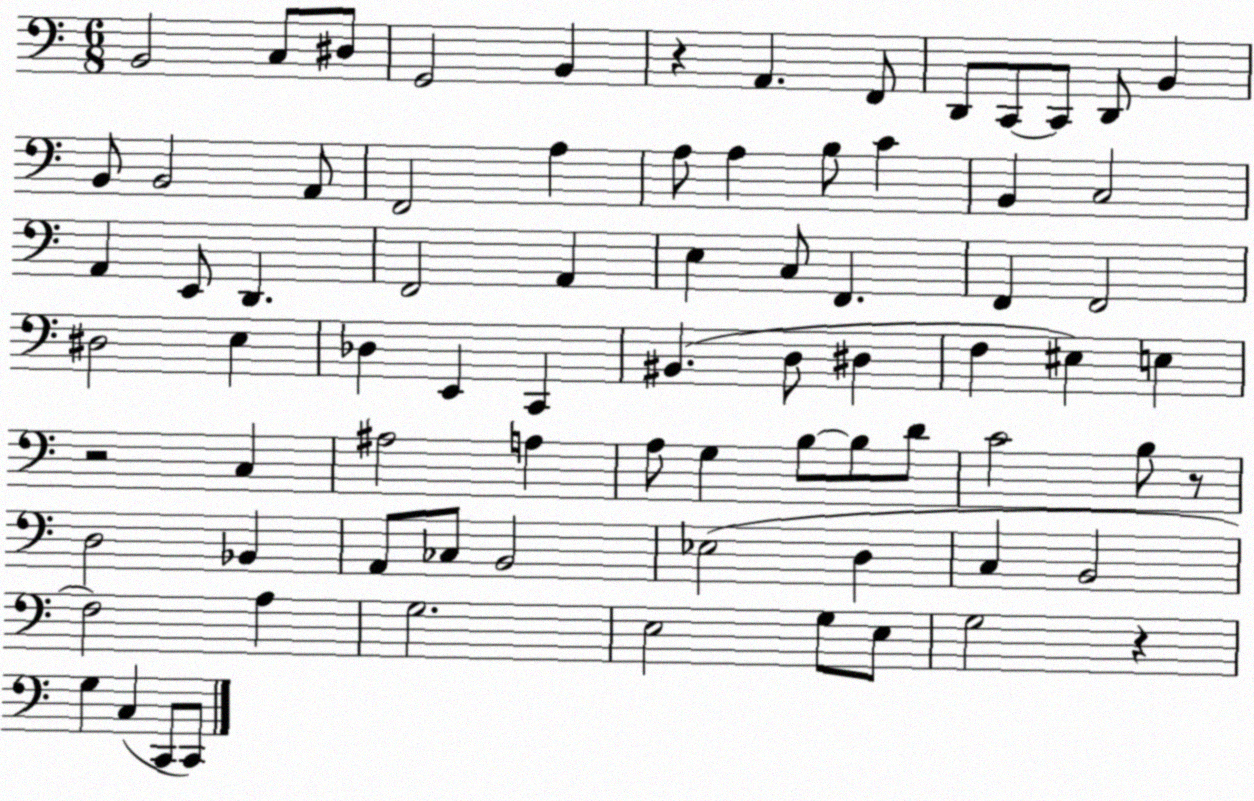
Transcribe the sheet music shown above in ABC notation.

X:1
T:
M:6/8
L:1/8
K:C clef=bass
B,,4 C, ^D, | G,,4 B,,2 | z2 A,,3 F,, | D,, C,,- C,, D,, B,,2 |
B,, B,,4 A,, | F,,4 A,2 | A, A,2 B, C2 | B,,2 C,4 |
A,,2 E,, D,,3 | F,,4 A,,2 | E,2 C, F,,3 | F,,2 F,,4 |
^D,4 E,2 | _D,2 E,,2 C,,2 | (^B,,3 D, ^D,2 | F,2 ^E,2) =E,2 |
z4 C,2 | ^A,4 =A,2 | A, G,2 B,- B, D | C4 B, z |
D,4 _B,,2 | A,, _C, B,,4 | (_E,4 D,2 | C,2 B,,4 |
F,4) A,2 | G,6 | E,4 G, E, | G,4 z2 |
G,2 (C,2 C,, C,,) |]